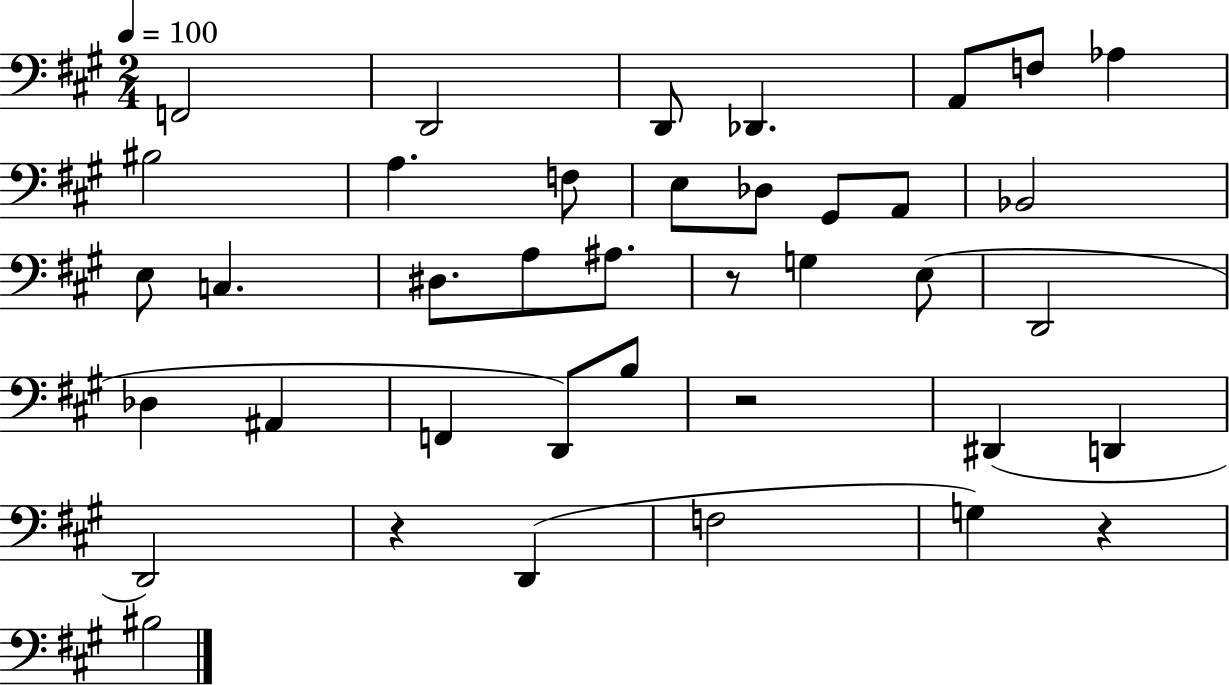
{
  \clef bass
  \numericTimeSignature
  \time 2/4
  \key a \major
  \tempo 4 = 100
  f,2 | d,2 | d,8 des,4. | a,8 f8 aes4 | \break bis2 | a4. f8 | e8 des8 gis,8 a,8 | bes,2 | \break e8 c4. | dis8. a8 ais8. | r8 g4 e8( | d,2 | \break des4 ais,4 | f,4 d,8) b8 | r2 | dis,4( d,4 | \break d,2) | r4 d,4( | f2 | g4) r4 | \break bis2 | \bar "|."
}